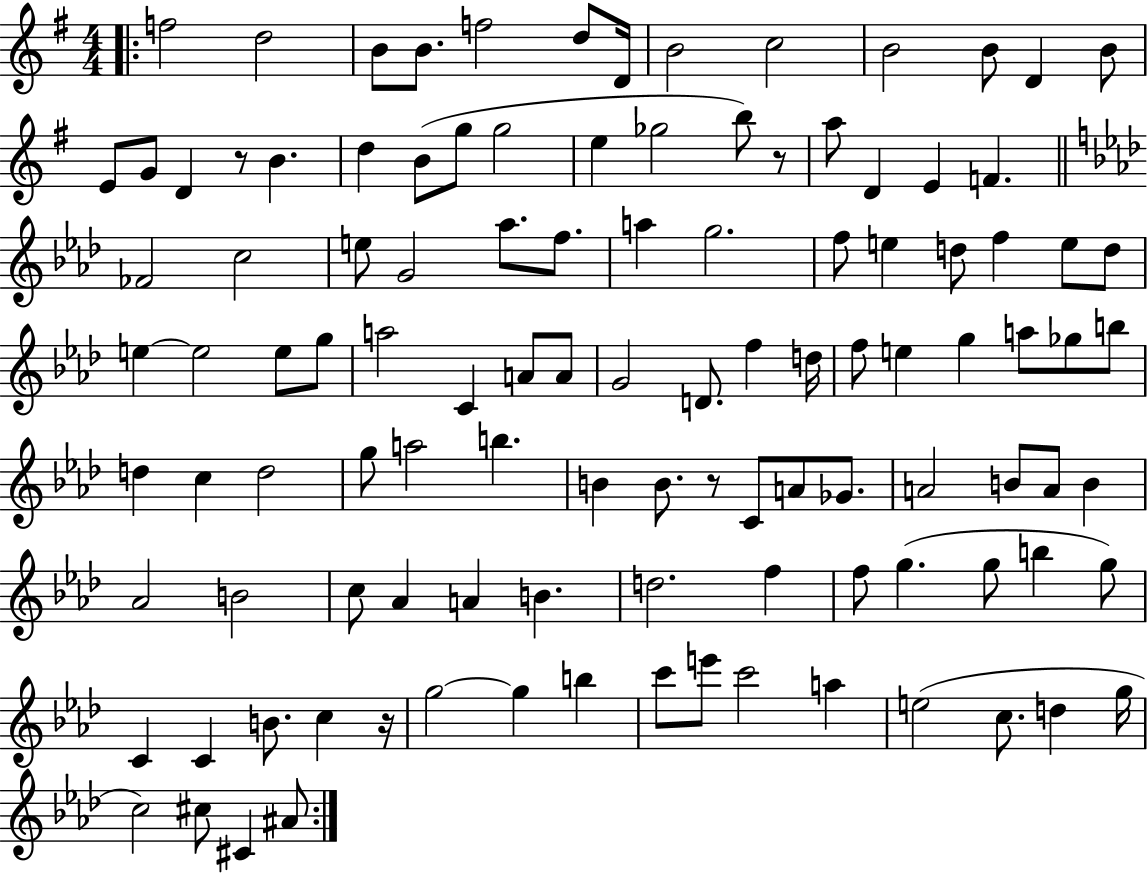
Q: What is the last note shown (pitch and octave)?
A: A#4